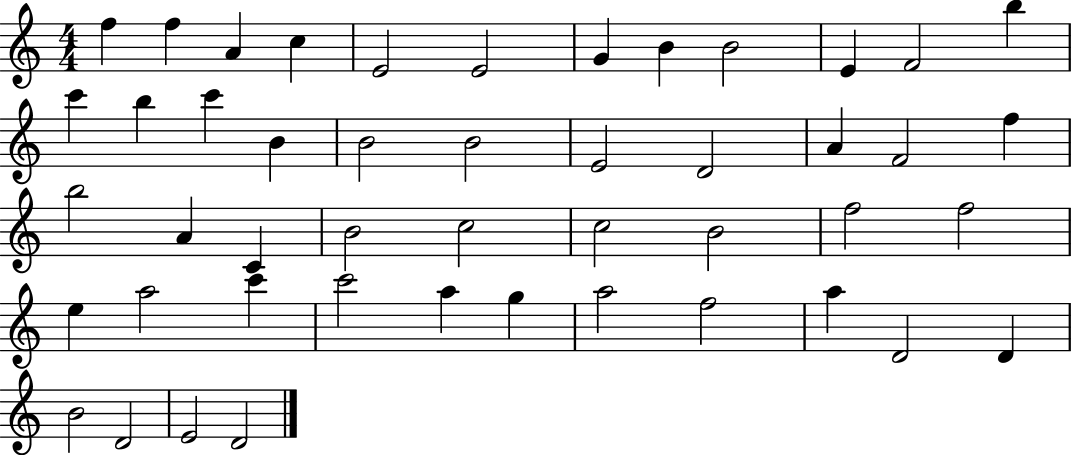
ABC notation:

X:1
T:
M:4/4
L:1/8
K:C
f2 f2 A2 c2 | E4 E4 | G2 B2 B4 | E2 F4 b2 |
c'2 b2 c'2 B2 | B4 B4 | E4 D4 | A2 F4 f2 |
b4 A2 C2 | B4 c4 | c4 B4 | f4 f4 |
e2 a4 c'2 | c'4 a2 g2 | a4 f4 | a2 D4 D2 |
B4 D4 | E4 D4 |]